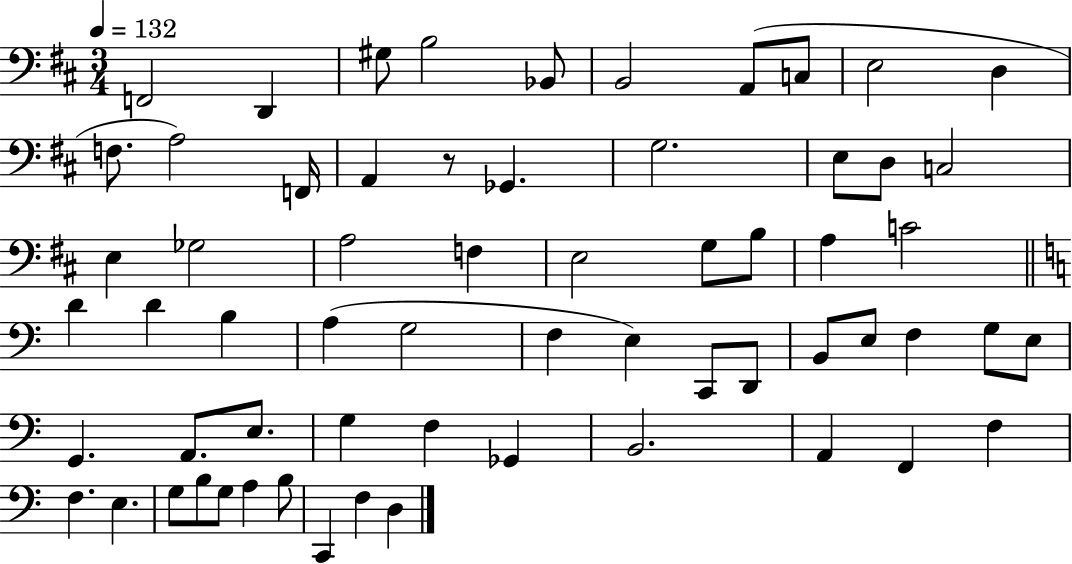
F2/h D2/q G#3/e B3/h Bb2/e B2/h A2/e C3/e E3/h D3/q F3/e. A3/h F2/s A2/q R/e Gb2/q. G3/h. E3/e D3/e C3/h E3/q Gb3/h A3/h F3/q E3/h G3/e B3/e A3/q C4/h D4/q D4/q B3/q A3/q G3/h F3/q E3/q C2/e D2/e B2/e E3/e F3/q G3/e E3/e G2/q. A2/e. E3/e. G3/q F3/q Gb2/q B2/h. A2/q F2/q F3/q F3/q. E3/q. G3/e B3/e G3/e A3/q B3/e C2/q F3/q D3/q